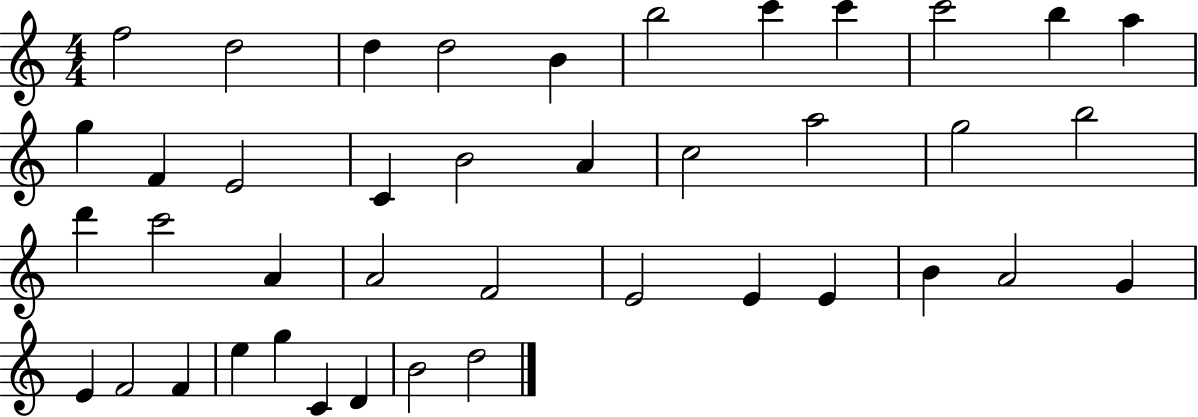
F5/h D5/h D5/q D5/h B4/q B5/h C6/q C6/q C6/h B5/q A5/q G5/q F4/q E4/h C4/q B4/h A4/q C5/h A5/h G5/h B5/h D6/q C6/h A4/q A4/h F4/h E4/h E4/q E4/q B4/q A4/h G4/q E4/q F4/h F4/q E5/q G5/q C4/q D4/q B4/h D5/h